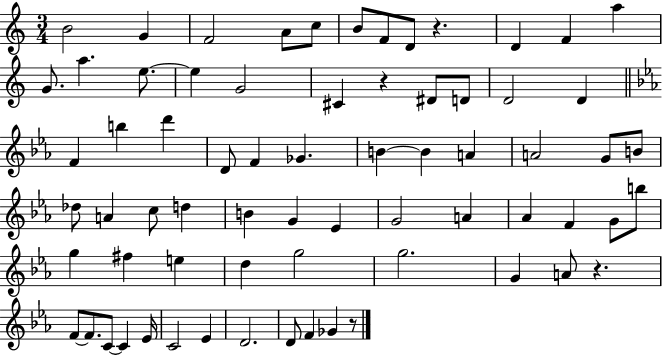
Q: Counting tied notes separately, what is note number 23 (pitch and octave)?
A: B5